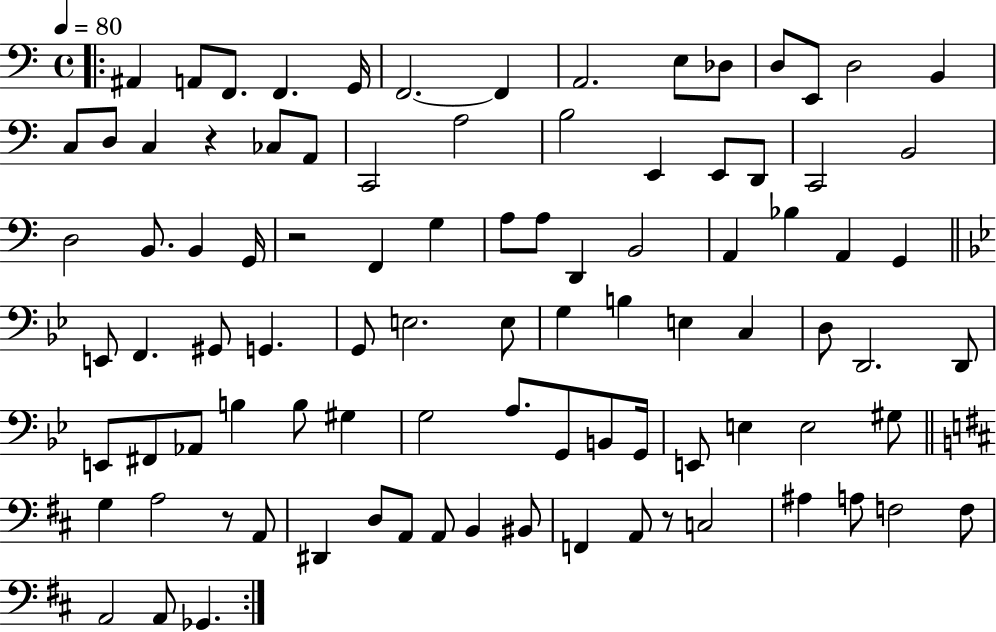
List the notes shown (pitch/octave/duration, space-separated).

A#2/q A2/e F2/e. F2/q. G2/s F2/h. F2/q A2/h. E3/e Db3/e D3/e E2/e D3/h B2/q C3/e D3/e C3/q R/q Cb3/e A2/e C2/h A3/h B3/h E2/q E2/e D2/e C2/h B2/h D3/h B2/e. B2/q G2/s R/h F2/q G3/q A3/e A3/e D2/q B2/h A2/q Bb3/q A2/q G2/q E2/e F2/q. G#2/e G2/q. G2/e E3/h. E3/e G3/q B3/q E3/q C3/q D3/e D2/h. D2/e E2/e F#2/e Ab2/e B3/q B3/e G#3/q G3/h A3/e. G2/e B2/e G2/s E2/e E3/q E3/h G#3/e G3/q A3/h R/e A2/e D#2/q D3/e A2/e A2/e B2/q B#2/e F2/q A2/e R/e C3/h A#3/q A3/e F3/h F3/e A2/h A2/e Gb2/q.